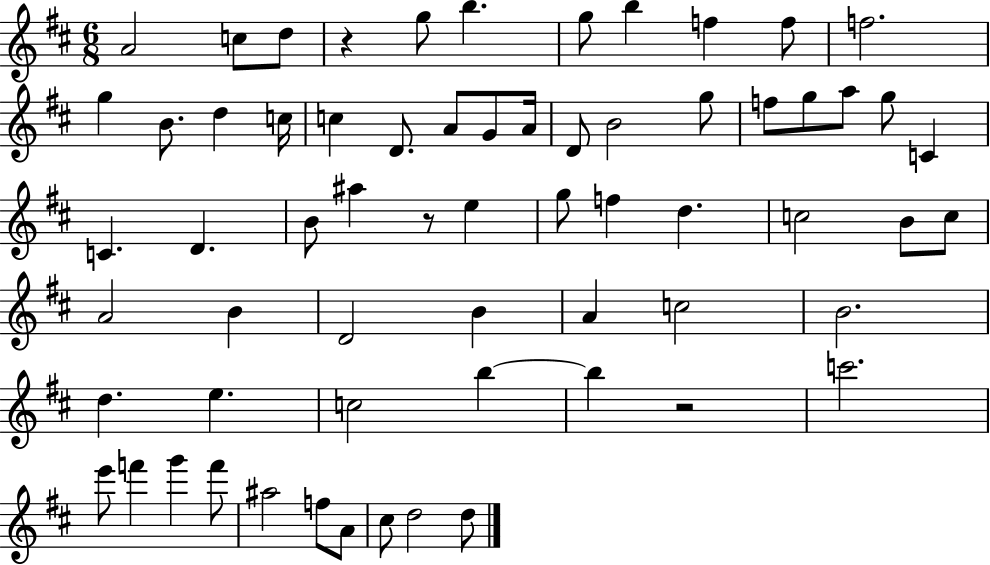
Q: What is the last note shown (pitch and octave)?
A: D5